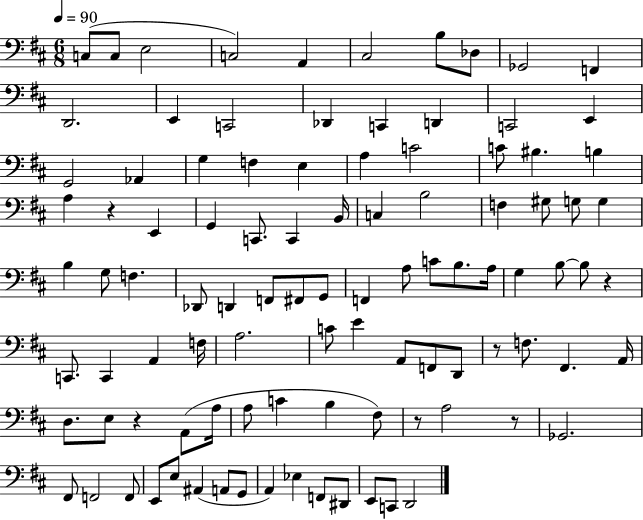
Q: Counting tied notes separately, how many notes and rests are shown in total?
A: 100